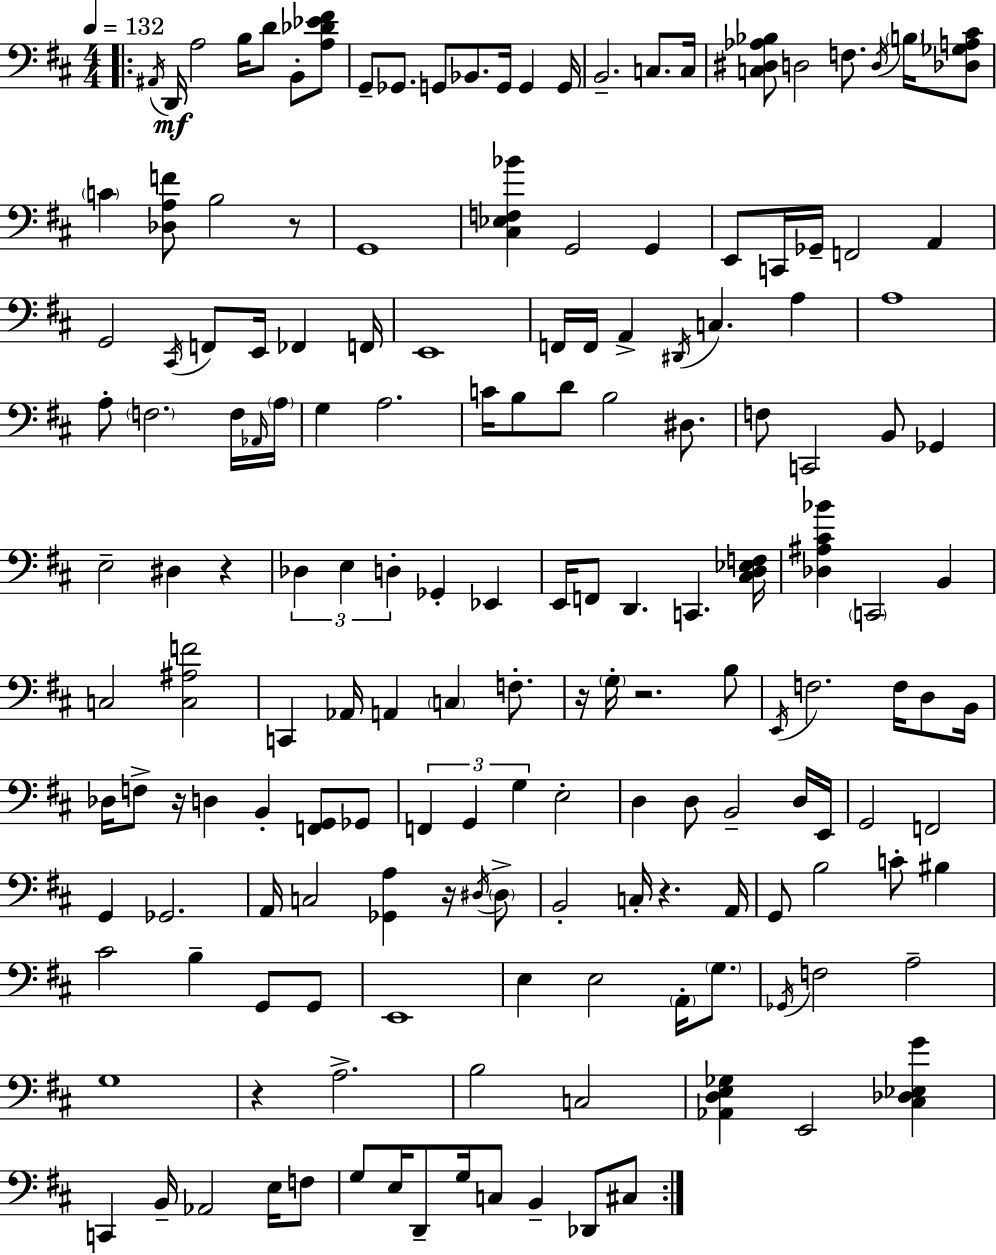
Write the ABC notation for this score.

X:1
T:
M:4/4
L:1/8
Q:1/4=132
K:D clef=bass
|: {/^A,,/2} !mf!D,,/2 =A,4 B,/2 D .B,, [=A,_D_EF] | !tenuto!G,, _G,,3/2 =G,, _B,,3/2 =G,,/2 =G,,2 =G,,/2 | !tenuto!B,,6 =C,3/2 =C,/2 | [=C,^D,_A,_B,] =D,4 =F,3/2 {/=D,/2} =B,/2 [_D,_G,=A,^C] |
=C2 [_D,A,=F] B,4 z | G,,8 | [C,_E,=F,_B]2 G,,4 G,,2 | E,, =C,,/2 !tenuto!_G,,/2 =F,,4 A,,2 |
G,,4 {/C,,/2} =F,, E,,/2 _F,,2 =F,,/2 | E,,8 | =F,,/2 =F,,/2 !accent!A,,2 {/^D,,/2} =C,3 A,2 | A,8 |
.A, =F,6 =F,/2 {_A,,/2} =A,/2 | G,2 A,6 | =C/2 B, D B,4 ^D,3/2 | =F, =C,,4 B,, _G,,2 |
!tenuto!E,4 ^D,2 z2 | (3_D,2 E,2 .=D,2 ._G,,2 _E,,2 | E,,/2 =F,, D,,3 =C,,3 [^C,D,_E,=F,]/2 | [_D,^A,C_B]2 =C,,4 =B,,2 |
=C,4 [=C,^A,=F]4 | =C,,2 _A,,/2 =A,,2 =C,2 .=F,3/2 | z/2 .G,/2 z6 B, | {/E,,/2} =F,6 =F,/2 D, B,,/2 |
_D,/2 !accent!=F, z/2 =D,2 .B,,2 [=F,,G,,] _G,, | (3=F,,2 G,,2 G,2 .E,4 | D,2 D, !tenuto!B,,4 D,/2 E,,/2 | G,,4 =F,,4 |
G,,2 _G,,6 | A,,/2 =C,4 [_G,,A,]2 z/2 {/^D,/2} !accent!^D, | .B,,4 .=C,/2 z3 A,,/2 | G,, B,4 .=C ^B,2 |
C4 !tenuto!B,2 G,, G,, | E,,8 | E,2 E,4 .A,,/2 G,3/2 | {/_G,,/2} =F,4 !tenuto!A,4 |
G,8 | z2 !accent!A,6 | B,4 =C,4 | [_A,,D,E,_G,]2 E,,4 [C,_D,_E,=G]2 |
=C,,2 !tenuto!B,,/2 _A,,4 E,/2 =F, | G, E,/2 !tenuto!D,, G,/2 =C, !tenuto!B,,2 _D,, ^C, :|